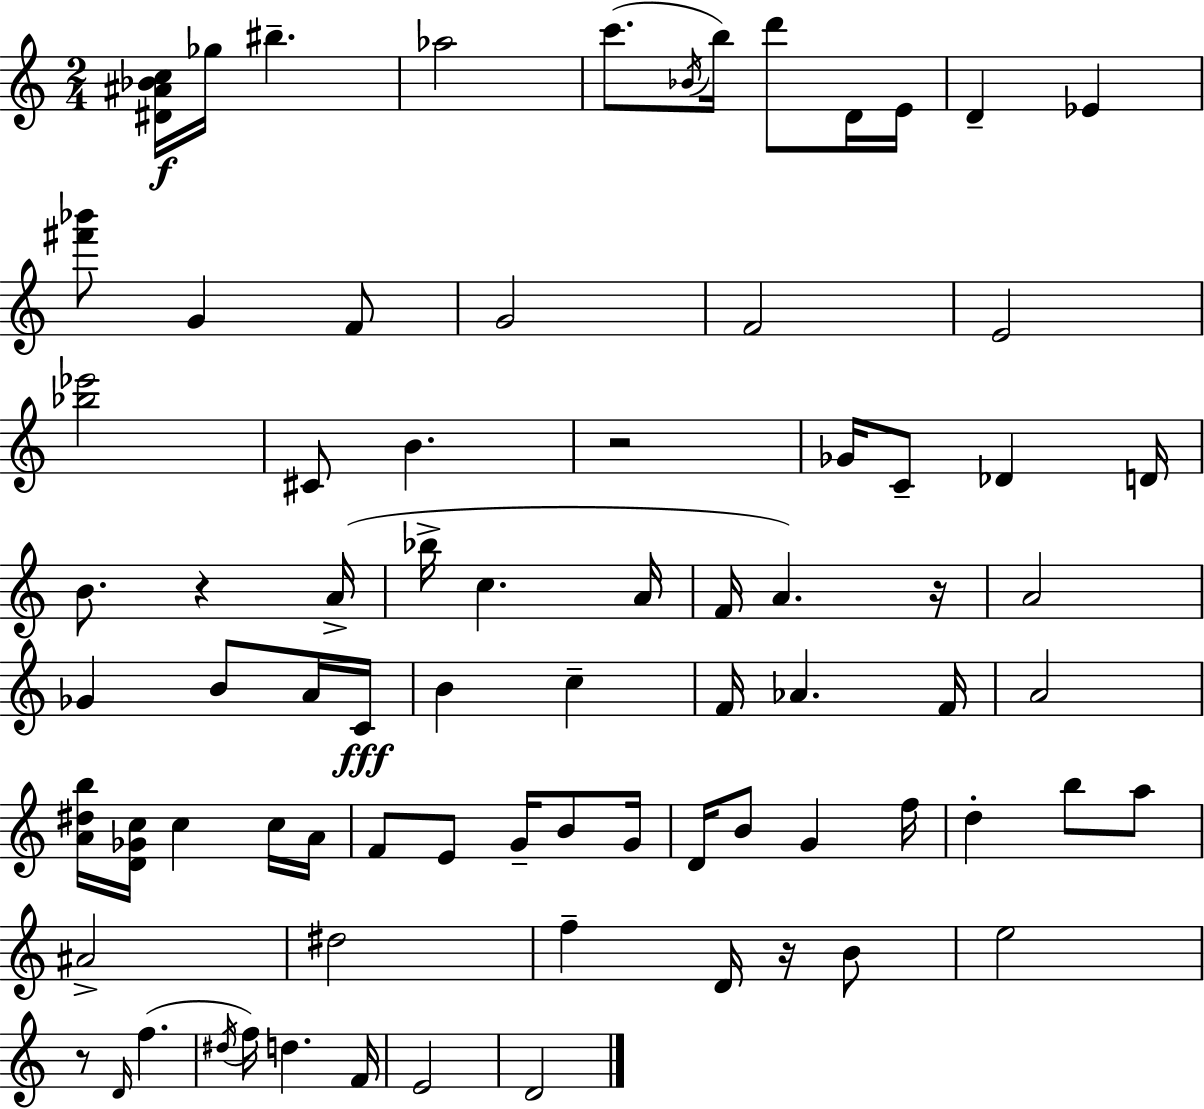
[D#4,A#4,Bb4,C5]/s Gb5/s B#5/q. Ab5/h C6/e. {Bb4/s} B5/s D6/e D4/s E4/s D4/q Eb4/q [F#6,Bb6]/e G4/q F4/e G4/h F4/h E4/h [Bb5,Eb6]/h C#4/e B4/q. R/h Gb4/s C4/e Db4/q D4/s B4/e. R/q A4/s Bb5/s C5/q. A4/s F4/s A4/q. R/s A4/h Gb4/q B4/e A4/s C4/s B4/q C5/q F4/s Ab4/q. F4/s A4/h [A4,D#5,B5]/s [D4,Gb4,C5]/s C5/q C5/s A4/s F4/e E4/e G4/s B4/e G4/s D4/s B4/e G4/q F5/s D5/q B5/e A5/e A#4/h D#5/h F5/q D4/s R/s B4/e E5/h R/e {D4/s} F5/q. {D#5/s} F5/s D5/q. F4/s E4/h D4/h